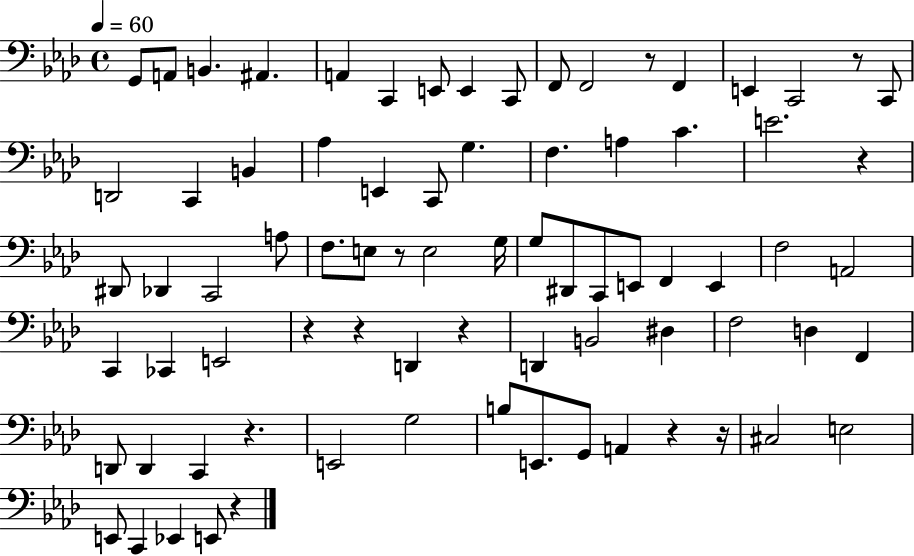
{
  \clef bass
  \time 4/4
  \defaultTimeSignature
  \key aes \major
  \tempo 4 = 60
  g,8 a,8 b,4. ais,4. | a,4 c,4 e,8 e,4 c,8 | f,8 f,2 r8 f,4 | e,4 c,2 r8 c,8 | \break d,2 c,4 b,4 | aes4 e,4 c,8 g4. | f4. a4 c'4. | e'2. r4 | \break dis,8 des,4 c,2 a8 | f8. e8 r8 e2 g16 | g8 dis,8 c,8 e,8 f,4 e,4 | f2 a,2 | \break c,4 ces,4 e,2 | r4 r4 d,4 r4 | d,4 b,2 dis4 | f2 d4 f,4 | \break d,8 d,4 c,4 r4. | e,2 g2 | b8 e,8. g,8 a,4 r4 r16 | cis2 e2 | \break e,8 c,4 ees,4 e,8 r4 | \bar "|."
}